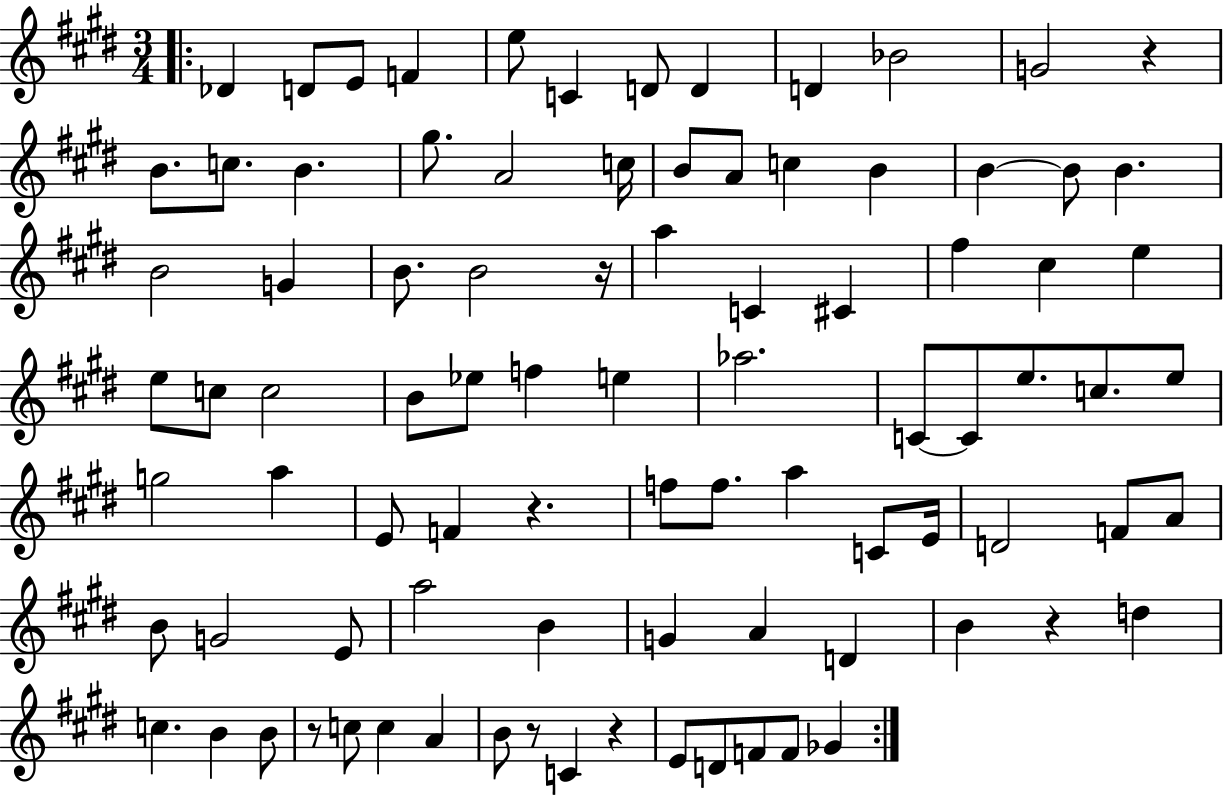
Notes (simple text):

Db4/q D4/e E4/e F4/q E5/e C4/q D4/e D4/q D4/q Bb4/h G4/h R/q B4/e. C5/e. B4/q. G#5/e. A4/h C5/s B4/e A4/e C5/q B4/q B4/q B4/e B4/q. B4/h G4/q B4/e. B4/h R/s A5/q C4/q C#4/q F#5/q C#5/q E5/q E5/e C5/e C5/h B4/e Eb5/e F5/q E5/q Ab5/h. C4/e C4/e E5/e. C5/e. E5/e G5/h A5/q E4/e F4/q R/q. F5/e F5/e. A5/q C4/e E4/s D4/h F4/e A4/e B4/e G4/h E4/e A5/h B4/q G4/q A4/q D4/q B4/q R/q D5/q C5/q. B4/q B4/e R/e C5/e C5/q A4/q B4/e R/e C4/q R/q E4/e D4/e F4/e F4/e Gb4/q